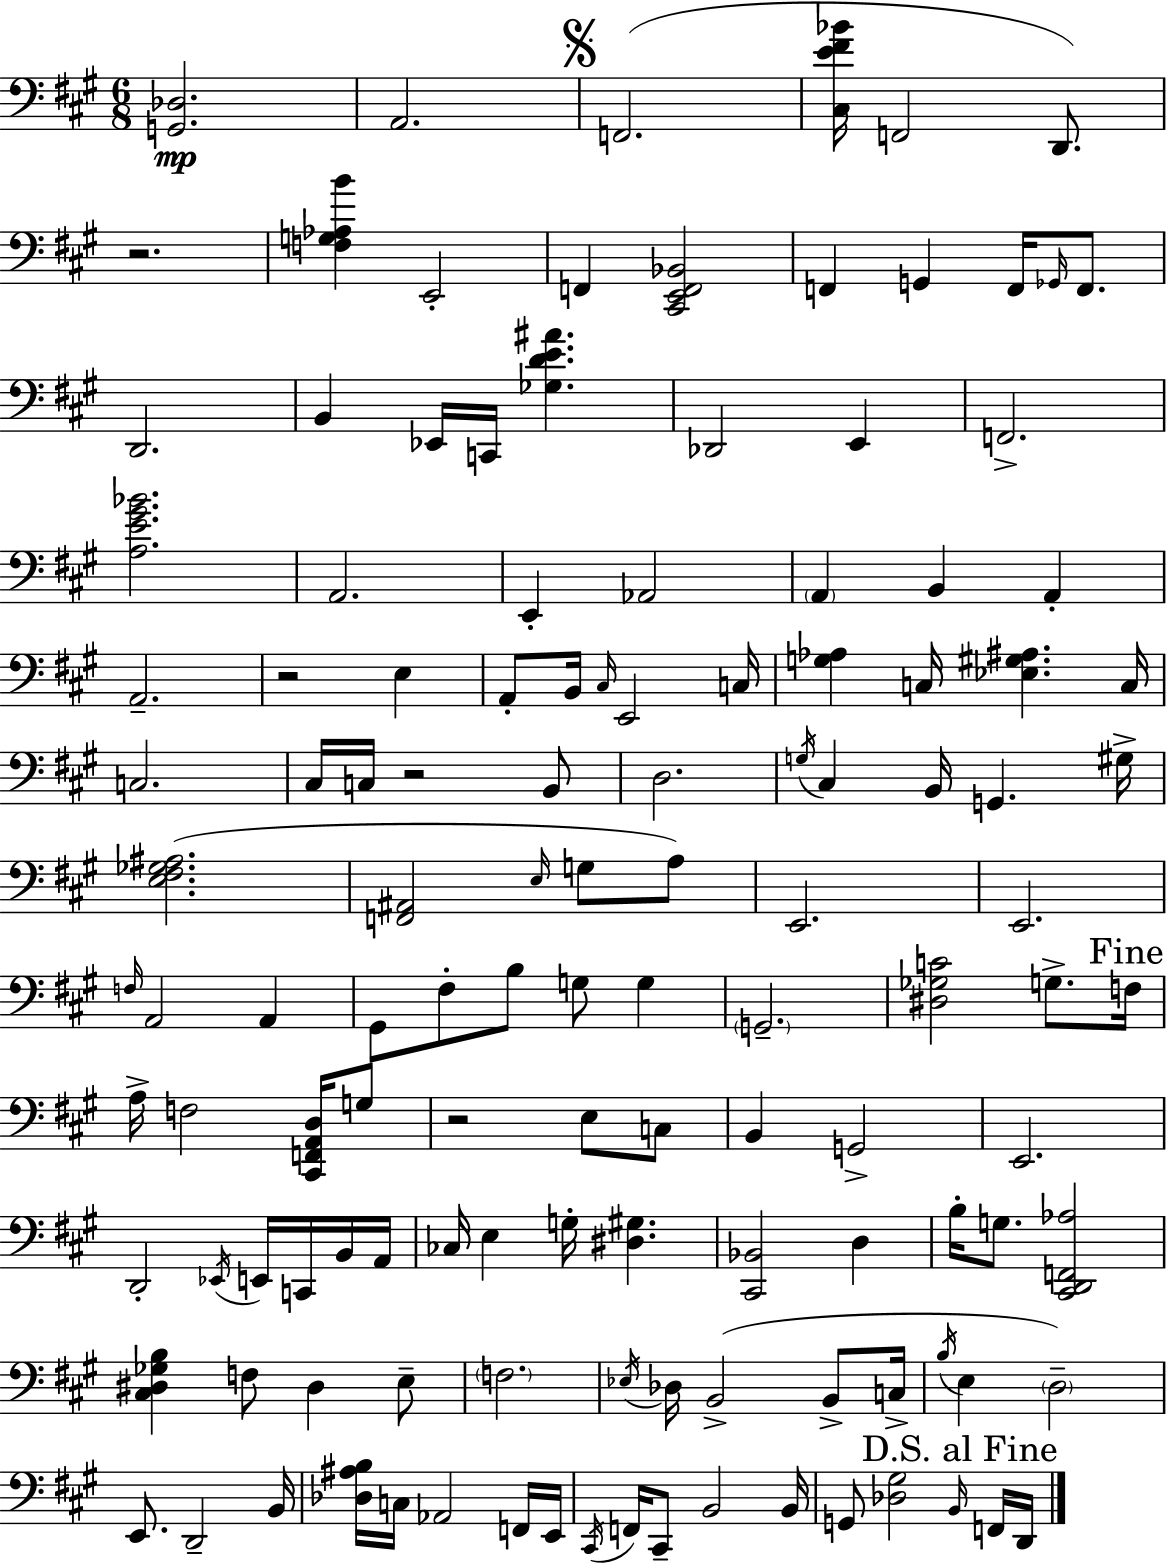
X:1
T:
M:6/8
L:1/8
K:A clef=bass
!mp![=G,,_D,]6 | A,,6 !segno!| (=F,,6 | [C,EF_B]/2 =F,,4 D,,3/2) |
z6 | [=F,=G,_A,B]2 .E,,4 | =F,,2 [C,,E,,=F,,_B,,]4 | =F,,2 =G,,2 =F,,/2 {_G,,/2} =F,,3/2 |
D,,6 | B,,2 _E,,/2 =C,,/2 [_G,D=E^A]3 | _D,,4 E,,2 | !accent!=F,,6 |
[A,EG_B]6 | A,,6 | .E,,2 _A,,4 | A,,2 B,,2 .A,,2 |
!tenuto!A,,6 | z4 E,2 | .A,, B,,/2 {C,/2} E,,4 =C,/2 | [=G,_A,]2 =C,/2 [_E,^G,^A,]3 =C,/2 |
=C,6 | C,/2 =C,/2 z4 B,, | D,6 | {/=G,/2} C,2 B,,/2 =G,,3 !accent!^G,/2 |
([E,F,_G,^A,]6 | [=F,,^A,,]4 {E,/2} =G, =A,) | E,,6 | E,,6 |
{=F,/2} A,,4 A,,2 | G,, .F, B, =G, =G,2 | !tenuto!=G,,6 | [^D,_G,=C]4 !accent!=G,3/2 =F,/2 "^Fine"|
!accent!A,/2 =F,4 [C,,=F,,A,,D,]/2 =G, | z4 E, =C, | B,,2 !accent!=G,,4 | E,,6 |
.D,,4 {/_E,,/2} =E,,/2 =C,,/2 B,,/2 A,,/2 | _C,/2 E,2 .=G,/2 [^D,^G,]3 | [C,,_B,,]4 D,2 | .B,/2 =G,3/2 [C,,D,,=F,,_A,]4 |
[C,^D,_G,B,]2 =F, ^D,2 !tenuto!E, | =F,6 | {/_E,/2} _D,/2 (!accent!B,,4 !accent!B,, !accent!=C,/2 | {/B,/2} E,2 !tenuto!D,4) |
E,,3/2 !tenuto!D,,4 B,,/2 | [_D,^A,B,]/2 =C,/2 _A,,4 =F,,/2 E,,/2 | {/C,,/2} =F,,/2 !tenuto!C,, B,,4 B,,/2 | =G,, [_D,^G,]4 {B,,/2} =F,,/2 =D,,/2 "^D.S. al Fine"|]